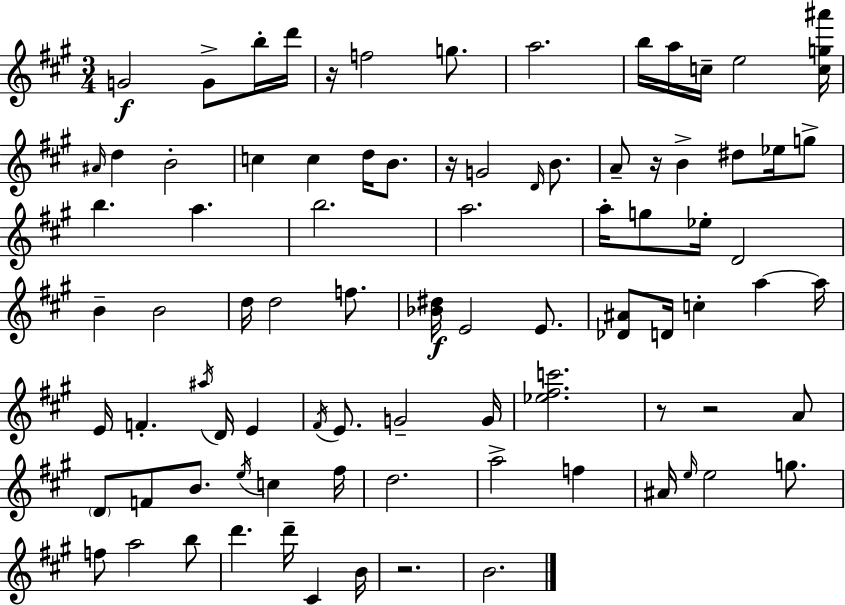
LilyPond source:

{
  \clef treble
  \numericTimeSignature
  \time 3/4
  \key a \major
  g'2\f g'8-> b''16-. d'''16 | r16 f''2 g''8. | a''2. | b''16 a''16 c''16-- e''2 <c'' g'' ais'''>16 | \break \grace { ais'16 } d''4 b'2-. | c''4 c''4 d''16 b'8. | r16 g'2 \grace { d'16 } b'8. | a'8-- r16 b'4-> dis''8 ees''16 g''8-> | \break b''4. a''4. | b''2. | a''2. | a''16-. g''8 ees''16-. d'2 | \break b'4-- b'2 | d''16 d''2 f''8. | <bes' dis''>16\f e'2 e'8. | <des' ais'>8 d'16 c''4-. a''4~ a''16 | \break e'16 f'4.-. \acciaccatura { ais''16 } d'16 e'4 | \acciaccatura { fis'16 } e'8. g'2-- g'16 | <ees'' fis'' c'''>2. | r8 r2 a'8 | \break \parenthesize d'8 f'8 b'8. \acciaccatura { e''16 } c''4 fis''16 | d''2. | a''2-> f''4 | ais'16 \grace { e''16 } e''2 g''8. | \break f''8 a''2 b''8 | d'''4. d'''16-- cis'4 b'16 | r2. | b'2. | \break \bar "|."
}